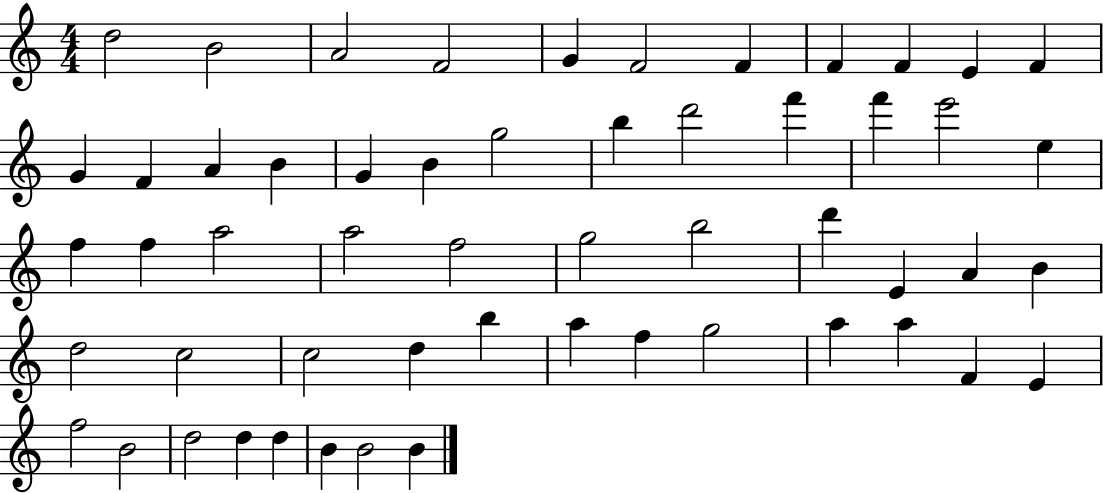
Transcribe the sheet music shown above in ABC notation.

X:1
T:
M:4/4
L:1/8
K:C
d4 B4 | A4 F4 | G2 F4 F2 | F2 F2 E2 F2 |
G2 F2 A2 B2 | G2 B2 g4 | b2 d'4 f'2 | f'2 e'4 e2 |
f2 f2 a4 | a4 f4 | g4 b4 | d'2 E2 A2 B2 |
d4 c4 | c4 d2 b2 | a2 f2 g4 | a2 a2 F2 E2 |
f4 B4 | d4 d2 d2 | B2 B4 B2 |]